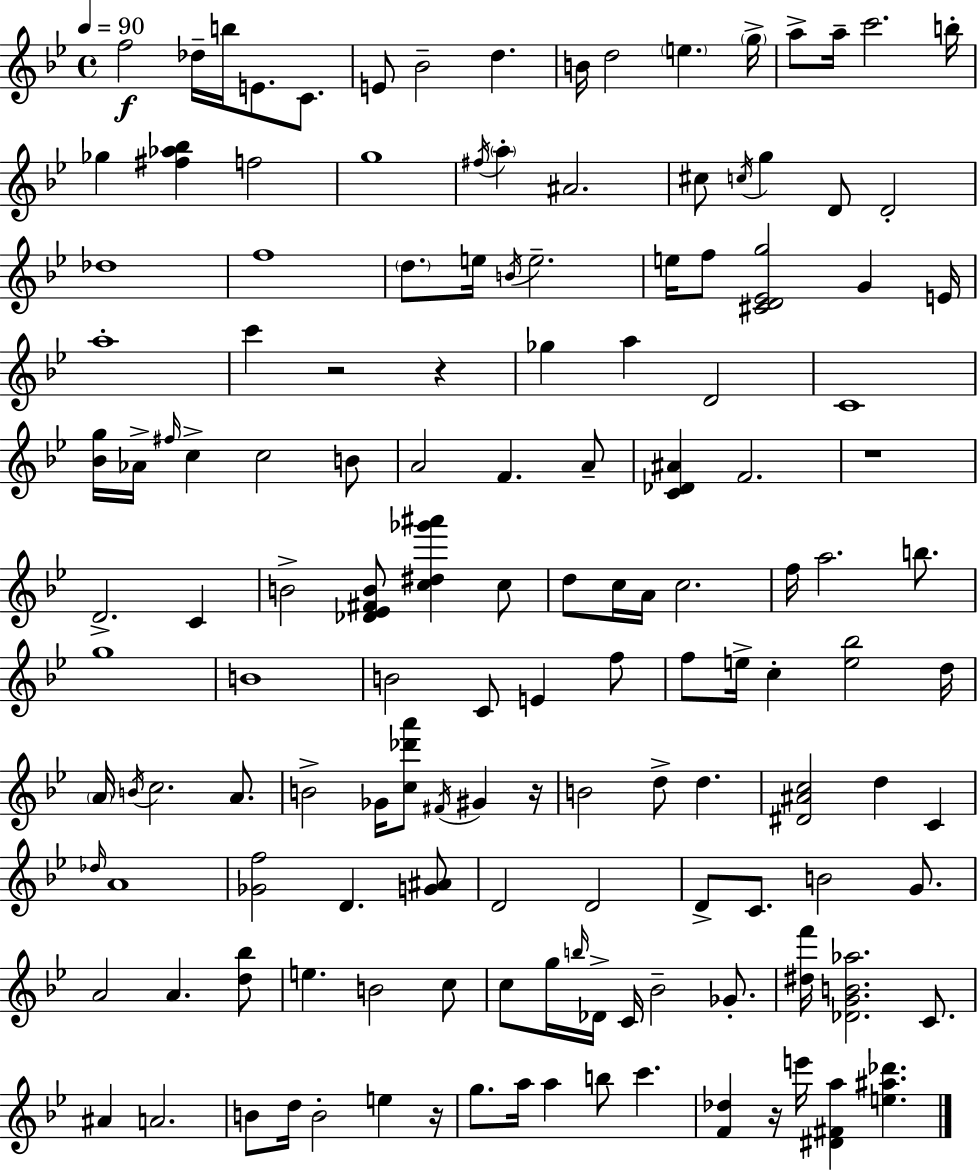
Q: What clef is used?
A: treble